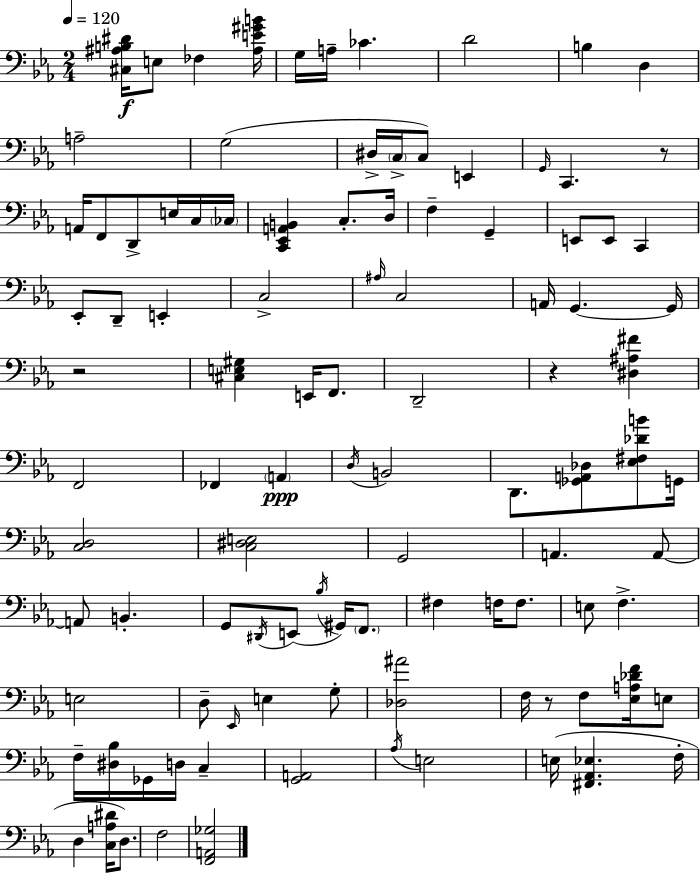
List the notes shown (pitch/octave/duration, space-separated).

[C#3,A#3,B3,D#4]/s E3/e Fb3/q [A#3,E4,G#4,B4]/s G3/s A3/s Cb4/q. D4/h B3/q D3/q A3/h G3/h D#3/s C3/s C3/e E2/q {G2/s} C2/q. R/e A2/s F2/e D2/e E3/s C3/s Cb3/s [C2,Eb2,A2,B2]/q C3/e. D3/s F3/q G2/q E2/e E2/e C2/q Eb2/e D2/e E2/q C3/h {A#3/s} C3/h A2/s G2/q. G2/s R/h [C#3,E3,G#3]/q E2/s F2/e. D2/h R/q [D#3,A#3,F#4]/q F2/h Fb2/q A2/q {D3/s} B2/h D2/e. [Gb2,A2,Db3]/e [Eb3,F#3,Db4,B4]/e G2/s [C3,D3]/h [C3,D#3,E3]/h G2/h A2/q. A2/e A2/e B2/q. G2/e {D#2/s} E2/e {Bb3/s} G#2/s F2/e. F#3/q F3/s F3/e. E3/e F3/q. E3/h D3/e {Eb2/s} E3/q G3/e [Db3,A#4]/h F3/s R/e F3/e [Eb3,A3,Db4,F4]/s E3/e F3/s [D#3,Bb3]/s Gb2/s D3/s C3/q [G2,A2]/h {Ab3/s} E3/h E3/s [F#2,Ab2,Eb3]/q. F3/s D3/q [C3,A3,D#4]/s D3/e. F3/h [F2,A2,Gb3]/h